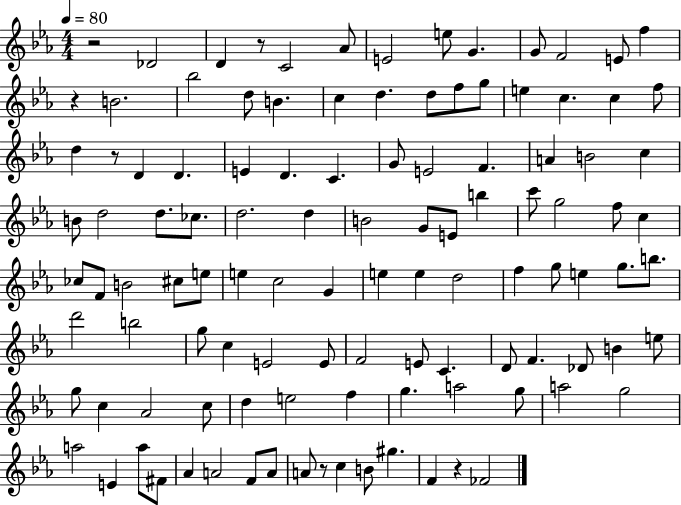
R/h Db4/h D4/q R/e C4/h Ab4/e E4/h E5/e G4/q. G4/e F4/h E4/e F5/q R/q B4/h. Bb5/h D5/e B4/q. C5/q D5/q. D5/e F5/e G5/e E5/q C5/q. C5/q F5/e D5/q R/e D4/q D4/q. E4/q D4/q. C4/q. G4/e E4/h F4/q. A4/q B4/h C5/q B4/e D5/h D5/e. Cb5/e. D5/h. D5/q B4/h G4/e E4/e B5/q C6/e G5/h F5/e C5/q Cb5/e F4/e B4/h C#5/e E5/e E5/q C5/h G4/q E5/q E5/q D5/h F5/q G5/e E5/q G5/e. B5/e. D6/h B5/h G5/e C5/q E4/h E4/e F4/h E4/e C4/q. D4/e F4/q. Db4/e B4/q E5/e G5/e C5/q Ab4/h C5/e D5/q E5/h F5/q G5/q. A5/h G5/e A5/h G5/h A5/h E4/q A5/e F#4/e Ab4/q A4/h F4/e A4/e A4/e R/e C5/q B4/e G#5/q. F4/q R/q Fb4/h